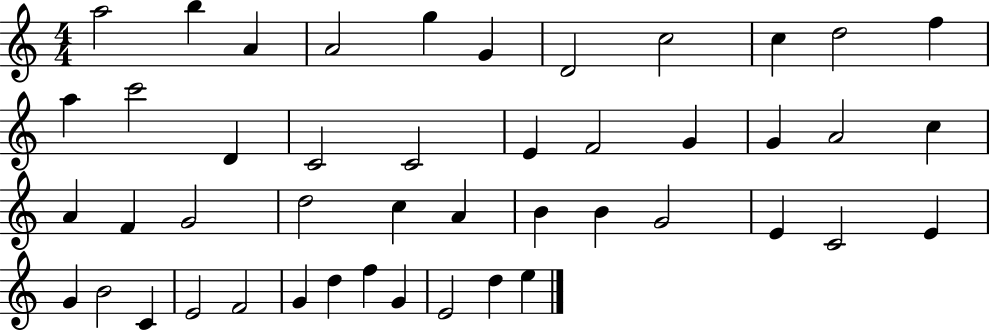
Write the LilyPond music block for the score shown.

{
  \clef treble
  \numericTimeSignature
  \time 4/4
  \key c \major
  a''2 b''4 a'4 | a'2 g''4 g'4 | d'2 c''2 | c''4 d''2 f''4 | \break a''4 c'''2 d'4 | c'2 c'2 | e'4 f'2 g'4 | g'4 a'2 c''4 | \break a'4 f'4 g'2 | d''2 c''4 a'4 | b'4 b'4 g'2 | e'4 c'2 e'4 | \break g'4 b'2 c'4 | e'2 f'2 | g'4 d''4 f''4 g'4 | e'2 d''4 e''4 | \break \bar "|."
}